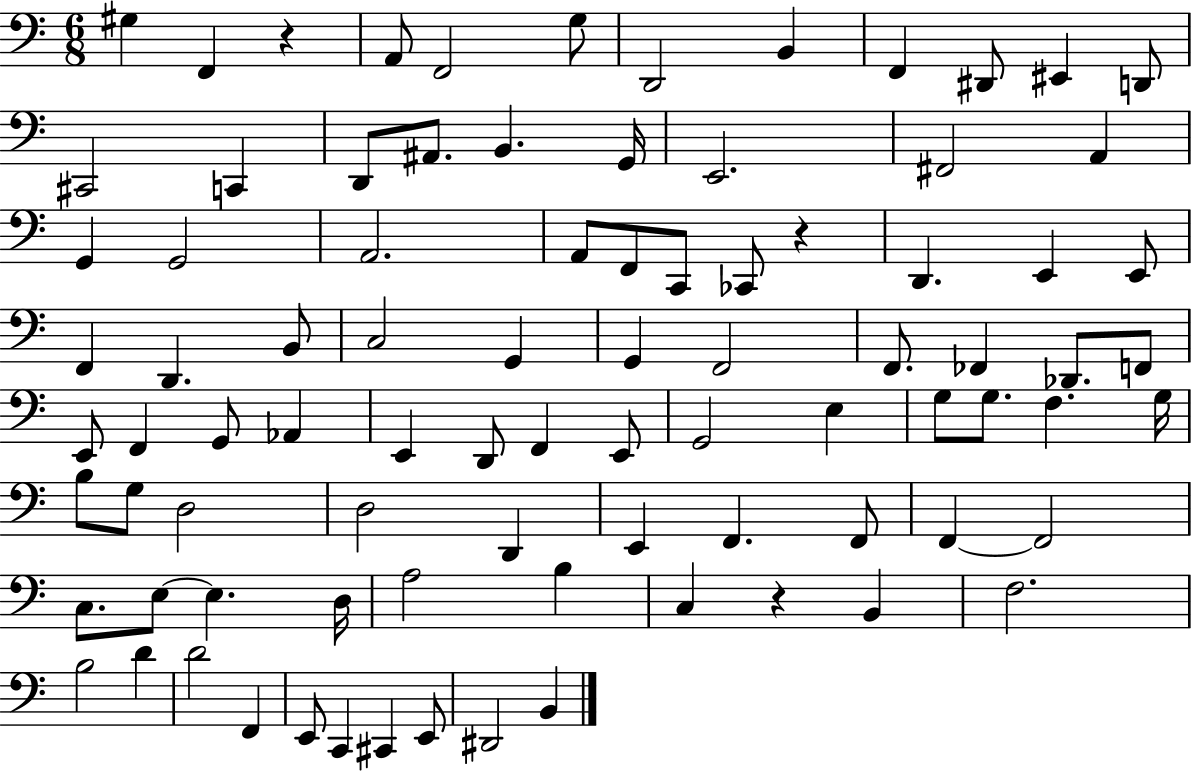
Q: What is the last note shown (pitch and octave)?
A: B2